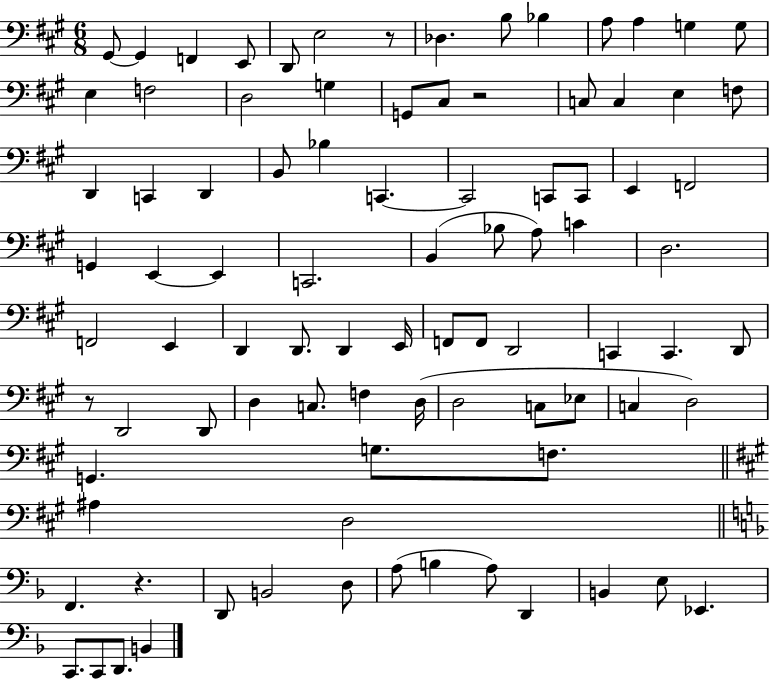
G#2/e G#2/q F2/q E2/e D2/e E3/h R/e Db3/q. B3/e Bb3/q A3/e A3/q G3/q G3/e E3/q F3/h D3/h G3/q G2/e C#3/e R/h C3/e C3/q E3/q F3/e D2/q C2/q D2/q B2/e Bb3/q C2/q. C2/h C2/e C2/e E2/q F2/h G2/q E2/q E2/q C2/h. B2/q Bb3/e A3/e C4/q D3/h. F2/h E2/q D2/q D2/e. D2/q E2/s F2/e F2/e D2/h C2/q C2/q. D2/e R/e D2/h D2/e D3/q C3/e. F3/q D3/s D3/h C3/e Eb3/e C3/q D3/h G2/q. G3/e. F3/e. A#3/q D3/h F2/q. R/q. D2/e B2/h D3/e A3/e B3/q A3/e D2/q B2/q E3/e Eb2/q. C2/e. C2/e D2/e. B2/q